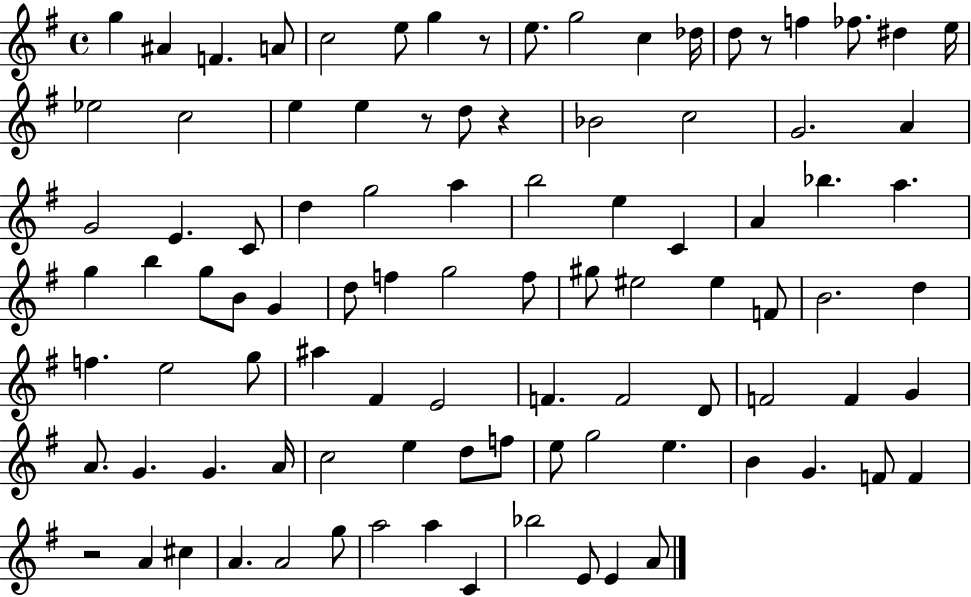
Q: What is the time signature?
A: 4/4